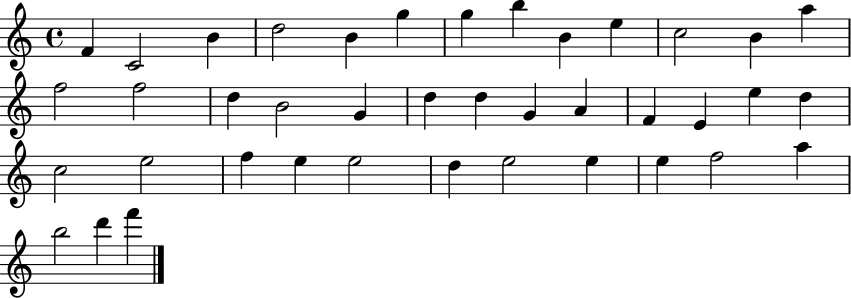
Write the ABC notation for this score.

X:1
T:
M:C
L:1/8
K:C
F2 C4 B2 | d4 B2 g2 | g2 b2 B2 e2 | c4 B2 a2 |
f4 f4 | d2 B4 G2 | d2 d2 G2 A2 | F2 E2 e2 d2 |
c4 e4 | f2 e2 e4 | d2 e4 e2 | e2 f4 a2 |
b4 d'2 f'2 |]